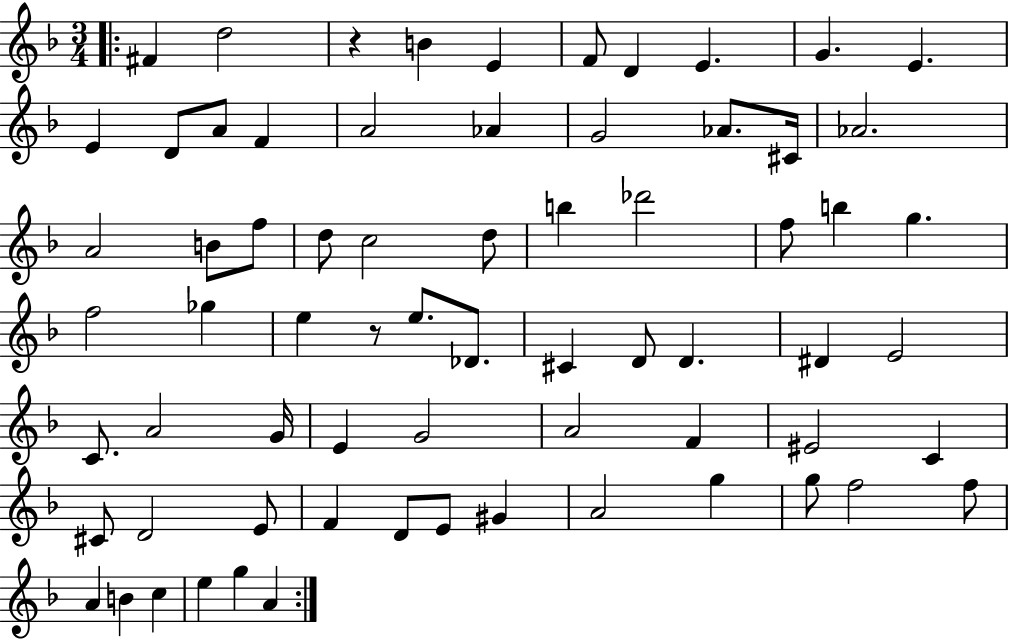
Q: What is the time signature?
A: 3/4